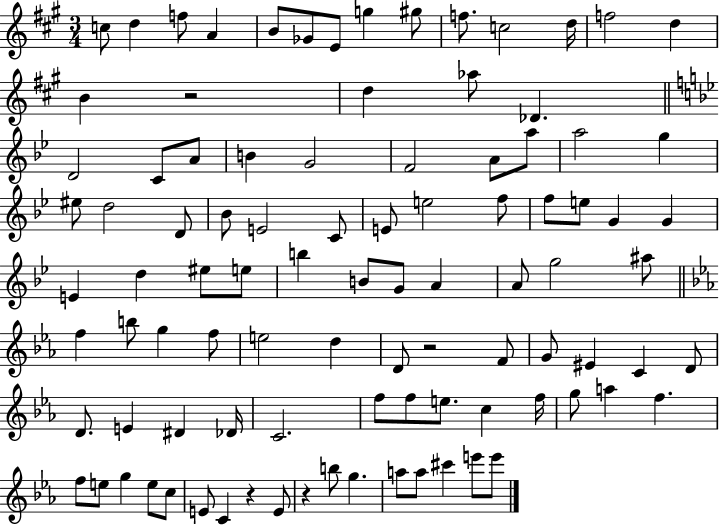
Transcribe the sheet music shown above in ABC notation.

X:1
T:
M:3/4
L:1/8
K:A
=c d2 =f A2 | B _G E =g2 ^g | =f3/2 =c4 d/2 | =f4 d2 |
B2 z4 | d2 _a _D3 ||
K:Bb
D4 C A | =B2 G4 | F4 A a | a4 g2 |
^e d4 D | B =E4 C | =E =e4 f | f =e G2 G2 |
=E2 d2 ^e =e | =b2 =B G A2 | A g4 ^a ||
K:Cm
f2 =b g2 f | =e4 d2 | D z4 F | G ^E2 C2 D |
D3/2 =E2 ^D2 _D/2 | C6 | f f =e3/2 c2 f/2 | g =a2 f3 |
f =e g2 =e c | =E C2 z2 =E | z2 =b g3 | =a =a ^c'2 =e' =e' |]